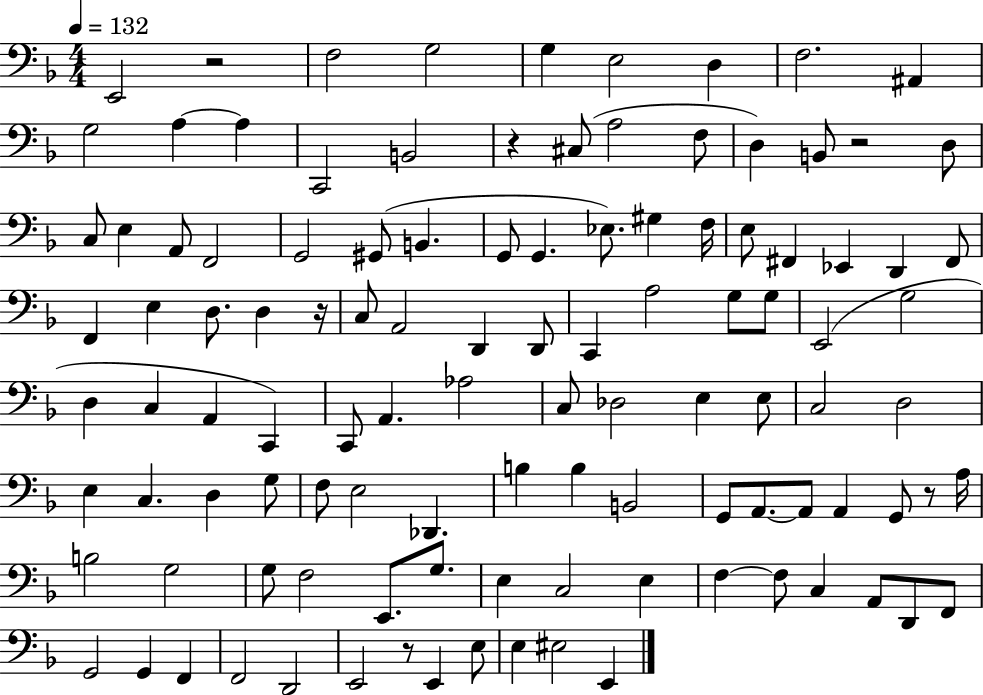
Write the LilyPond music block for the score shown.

{
  \clef bass
  \numericTimeSignature
  \time 4/4
  \key f \major
  \tempo 4 = 132
  e,2 r2 | f2 g2 | g4 e2 d4 | f2. ais,4 | \break g2 a4~ a4 | c,2 b,2 | r4 cis8( a2 f8 | d4) b,8 r2 d8 | \break c8 e4 a,8 f,2 | g,2 gis,8( b,4. | g,8 g,4. ees8.) gis4 f16 | e8 fis,4 ees,4 d,4 fis,8 | \break f,4 e4 d8. d4 r16 | c8 a,2 d,4 d,8 | c,4 a2 g8 g8 | e,2( g2 | \break d4 c4 a,4 c,4) | c,8 a,4. aes2 | c8 des2 e4 e8 | c2 d2 | \break e4 c4. d4 g8 | f8 e2 des,4. | b4 b4 b,2 | g,8 a,8.~ a,8 a,4 g,8 r8 a16 | \break b2 g2 | g8 f2 e,8. g8. | e4 c2 e4 | f4~ f8 c4 a,8 d,8 f,8 | \break g,2 g,4 f,4 | f,2 d,2 | e,2 r8 e,4 e8 | e4 eis2 e,4 | \break \bar "|."
}